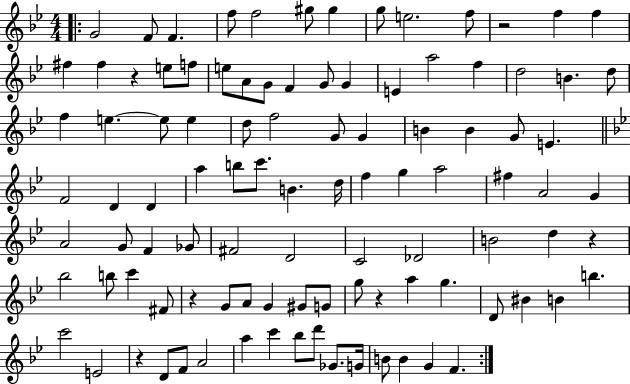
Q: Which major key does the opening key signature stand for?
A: Bb major